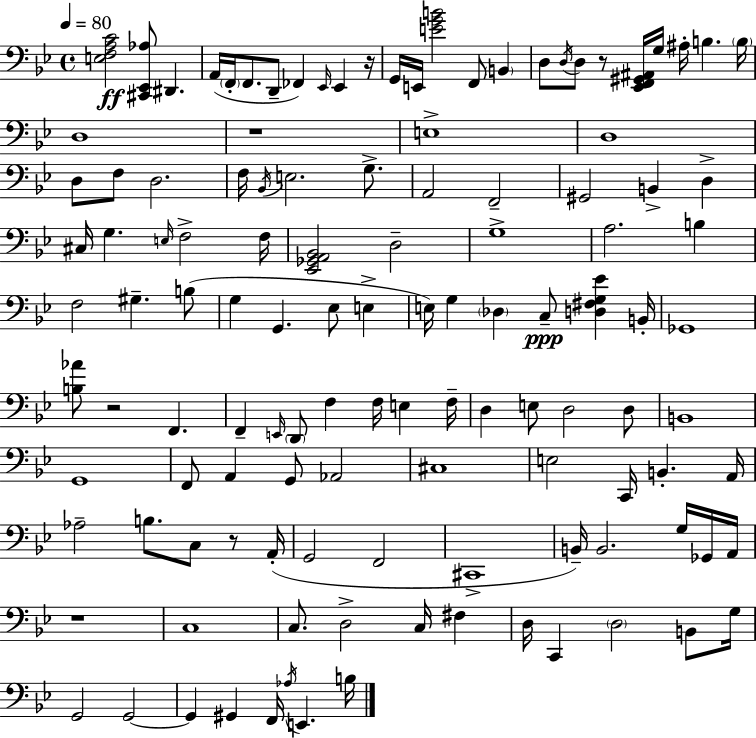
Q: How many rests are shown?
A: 6